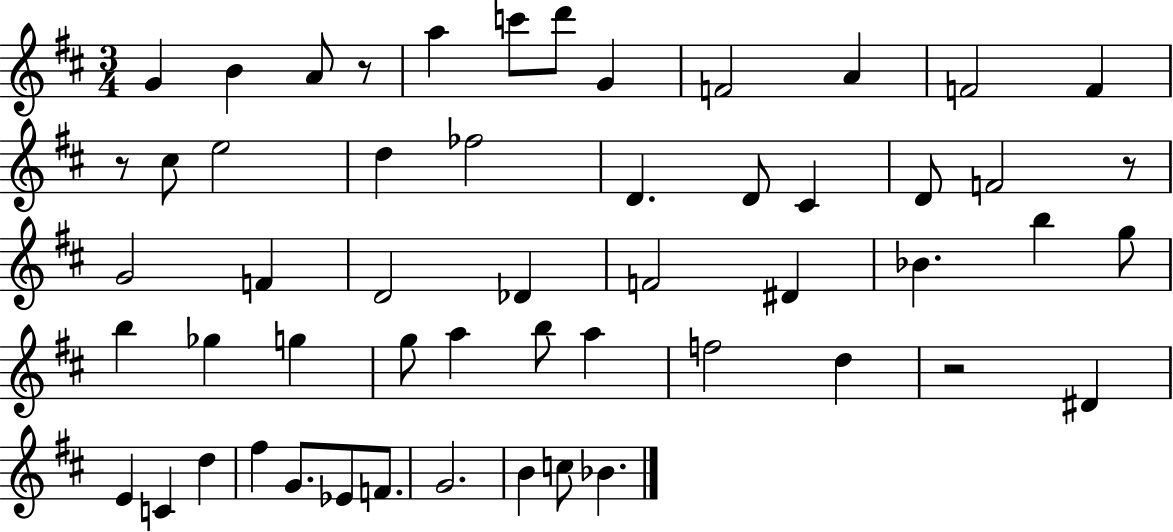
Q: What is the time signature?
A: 3/4